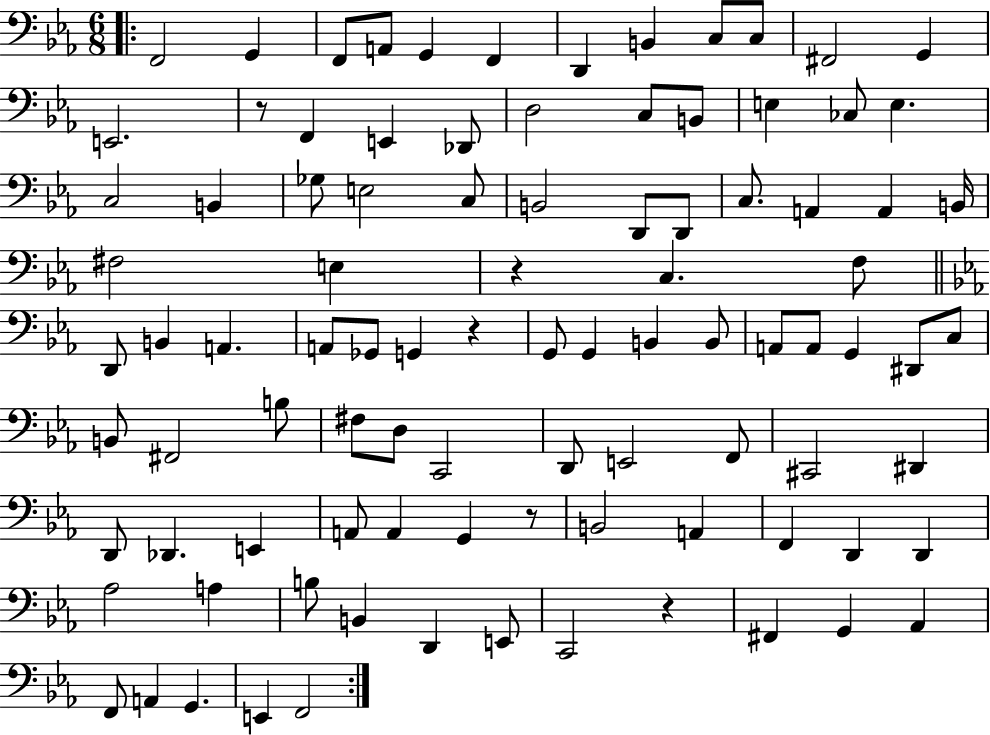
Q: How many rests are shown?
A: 5